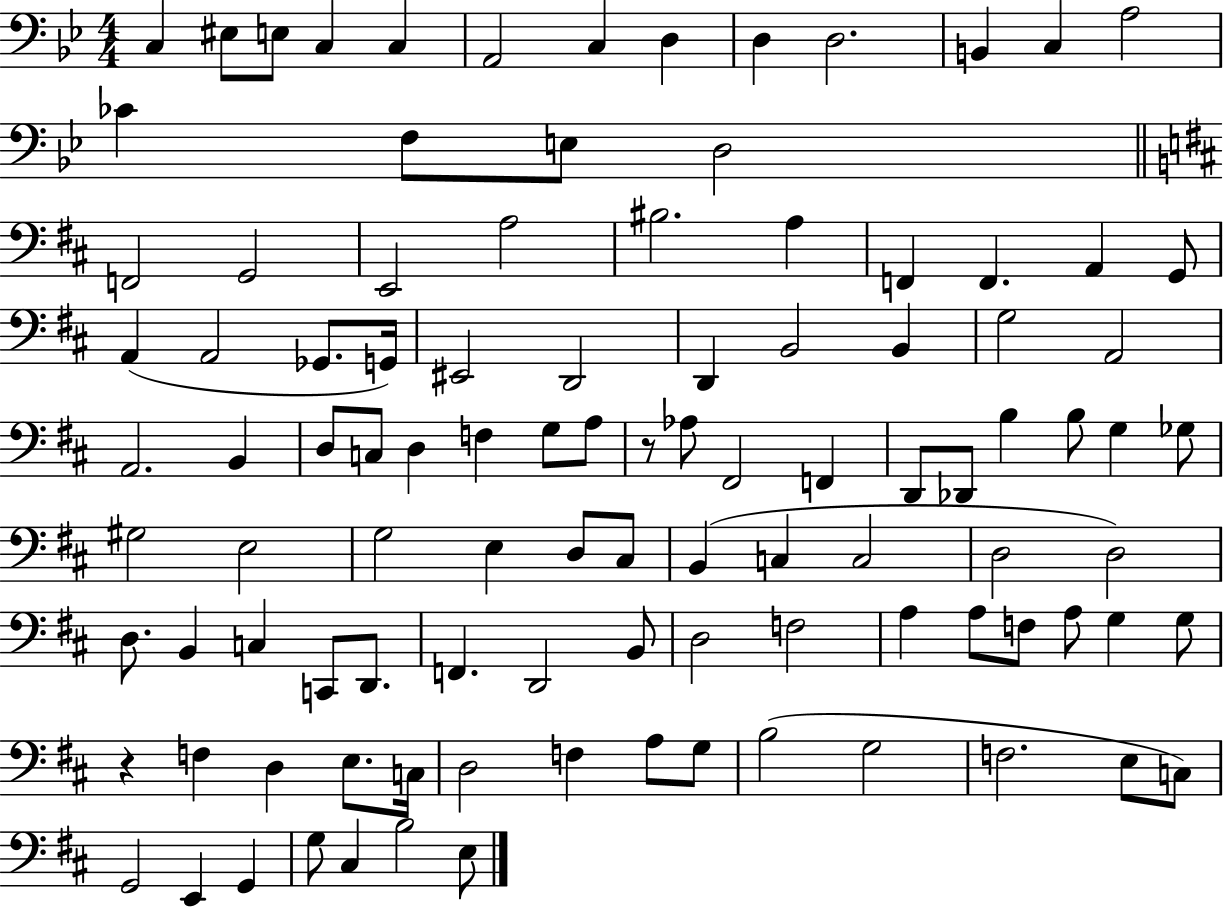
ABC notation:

X:1
T:
M:4/4
L:1/8
K:Bb clef=bass
C,2 ^E, =E, C,2 C,2 | A,,4 C,2 D,2 | D,2 D,6 | =B,,2 C,2 A,4 |
_C2 F, =E, D,4 ||
K:D clef=bass
=F,,4 G,,4 | E,,4 A,4 | ^B,6 A,2 | =F,,2 =F,,3 A,,2 G,, |
(A,,2 A,,4 _G,,3/2 =G,,/2) | ^E,,4 D,,4 | D,,2 B,,4 B,,2 | G,4 A,,4 |
A,,6 B,,2 | D, =C, D,2 =F,2 G, A, | z _A, F,,4 =F,,2 | D,, _D,, B,2 B, G,2 _G, |
^G,4 E,4 | G,4 E,2 D, C, | (B,,2 =C,2 =C,4 | D,4 D,4) |
D,3/2 B,,2 =C,2 =C,, D,,3/2 | =F,,3 D,,4 B,, | D,4 =F,4 | A,2 A, =F, A, G,2 G, |
z2 =F,2 D,2 E,3/2 =C,/2 | D,4 =F,2 A, G, | (B,4 G,4 | =F,6 E, =C,) |
G,,4 E,,2 G,,2 | G, C,2 B,4 E, |]